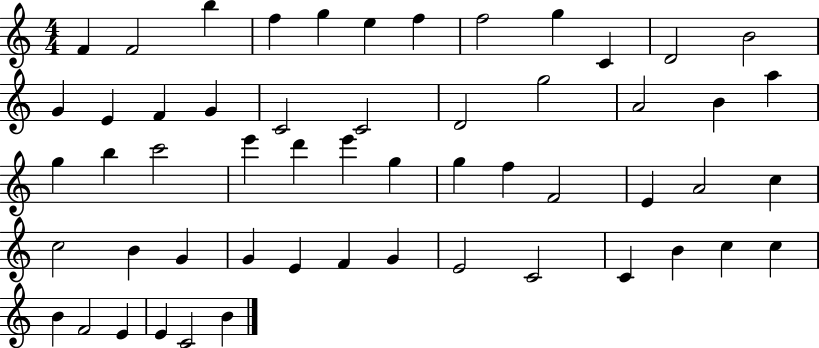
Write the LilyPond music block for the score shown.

{
  \clef treble
  \numericTimeSignature
  \time 4/4
  \key c \major
  f'4 f'2 b''4 | f''4 g''4 e''4 f''4 | f''2 g''4 c'4 | d'2 b'2 | \break g'4 e'4 f'4 g'4 | c'2 c'2 | d'2 g''2 | a'2 b'4 a''4 | \break g''4 b''4 c'''2 | e'''4 d'''4 e'''4 g''4 | g''4 f''4 f'2 | e'4 a'2 c''4 | \break c''2 b'4 g'4 | g'4 e'4 f'4 g'4 | e'2 c'2 | c'4 b'4 c''4 c''4 | \break b'4 f'2 e'4 | e'4 c'2 b'4 | \bar "|."
}